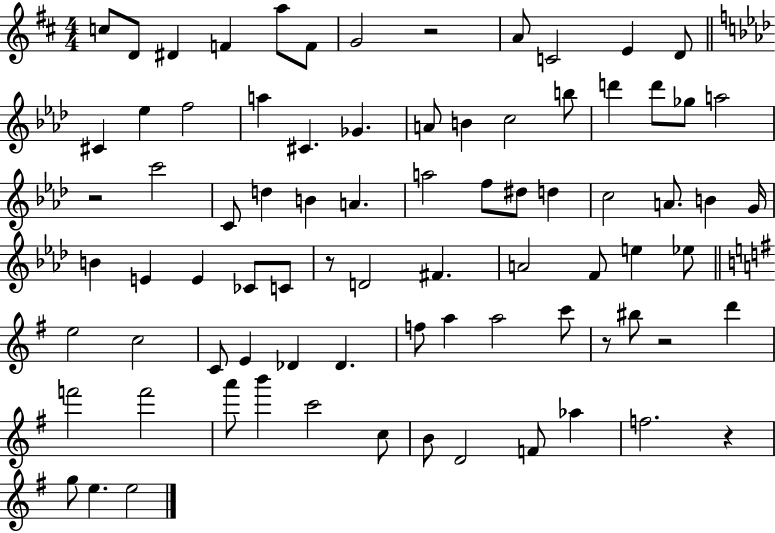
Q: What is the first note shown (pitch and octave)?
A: C5